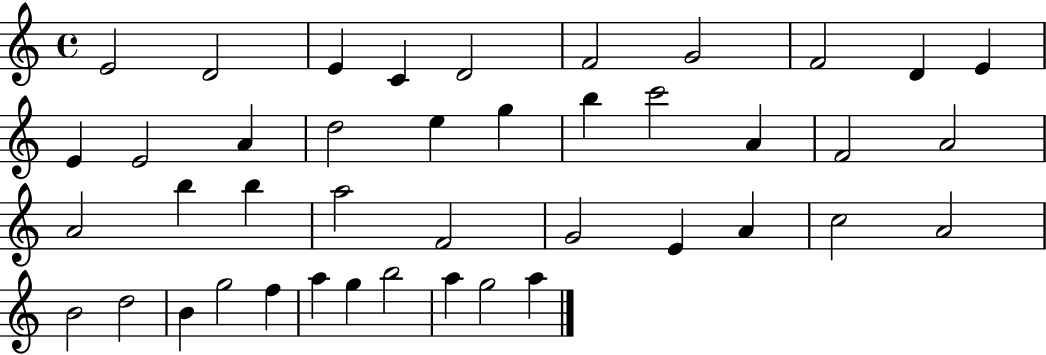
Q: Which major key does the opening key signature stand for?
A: C major